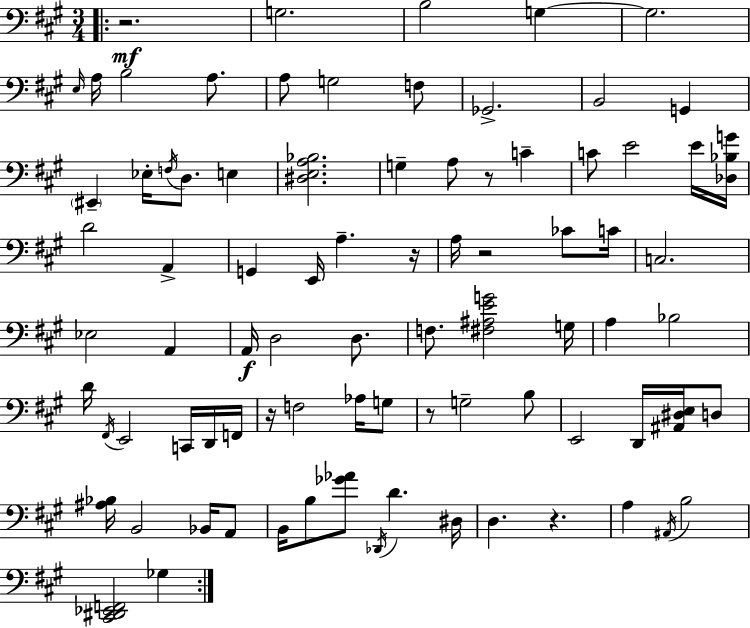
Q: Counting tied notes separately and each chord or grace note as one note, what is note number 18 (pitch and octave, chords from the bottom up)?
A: D3